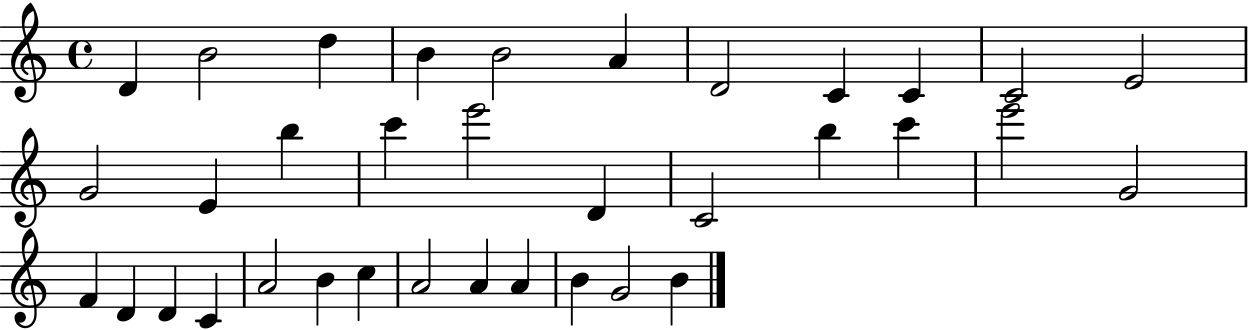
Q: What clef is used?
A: treble